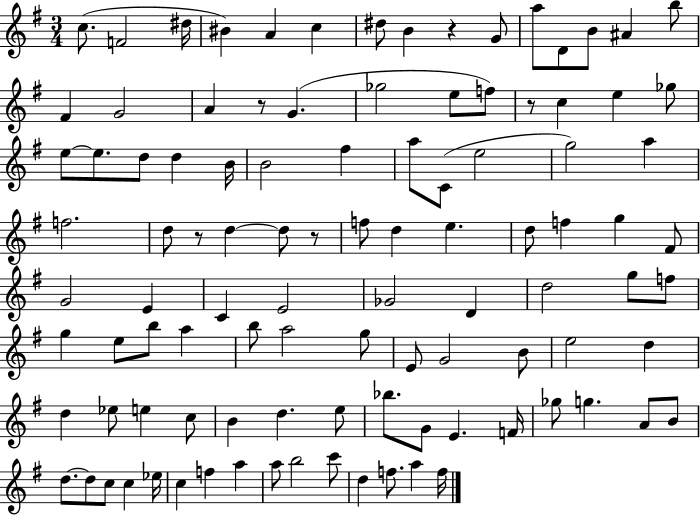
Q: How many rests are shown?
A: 5